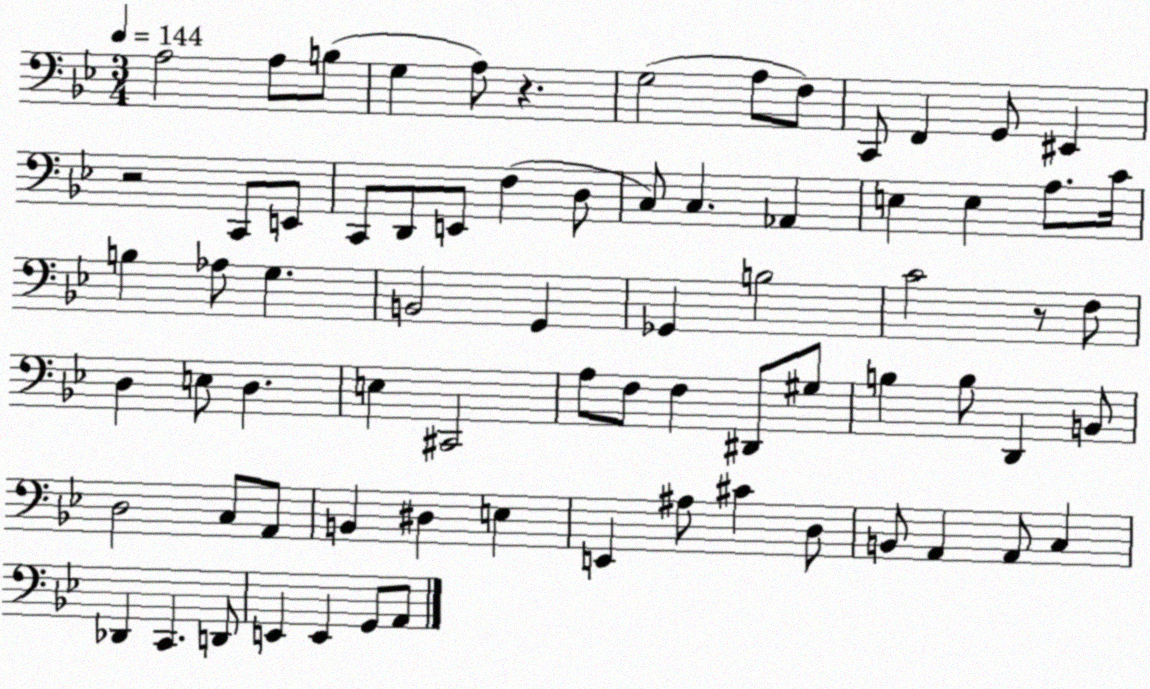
X:1
T:
M:3/4
L:1/8
Q:1/4=144
K:Bb clef=bass
A,4 A, (=B, | G,2 A,) z3 | (G,4 A, F,) | C,, F,,2 G,, ^E,,2 |
z4 C,, =E,, | C,, D,, =E,, (F,2 D, | C,) C,3 _A,,2 | =E,2 =E,2 A,3/2 C/2 |
=B,2 _A, G,3 | =B,,4 G,,2 | _G,,2 =B,4 | C4 z F, |
D,2 =E, D,3 | =E,2 ^C,,4 | A, F, F,2 ^D,, ^G, | =B,2 =B, D,,2 =B,, |
D,4 C, A,, | =B,,2 ^D,2 =E,2 | =E,,2 ^A, ^C2 D, | =B,, A,,2 A,, C,2 |
_D,,2 C,,3 =D,, | =E,,2 =E,,2 G,, A,, |]